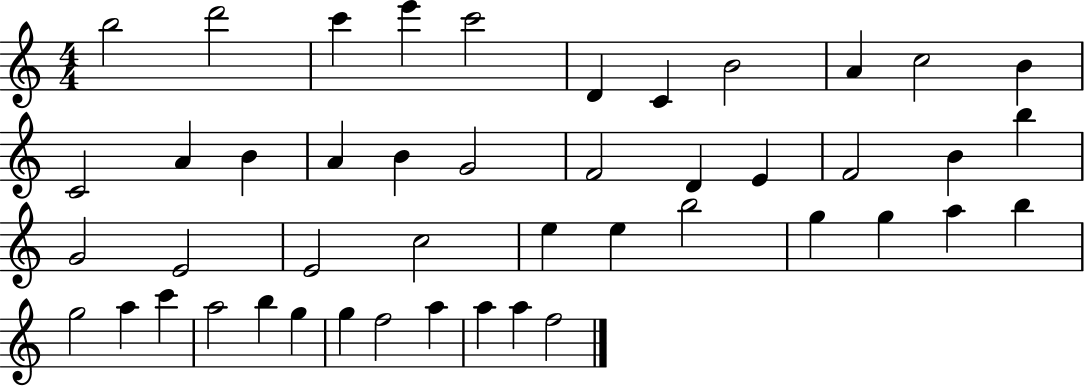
B5/h D6/h C6/q E6/q C6/h D4/q C4/q B4/h A4/q C5/h B4/q C4/h A4/q B4/q A4/q B4/q G4/h F4/h D4/q E4/q F4/h B4/q B5/q G4/h E4/h E4/h C5/h E5/q E5/q B5/h G5/q G5/q A5/q B5/q G5/h A5/q C6/q A5/h B5/q G5/q G5/q F5/h A5/q A5/q A5/q F5/h